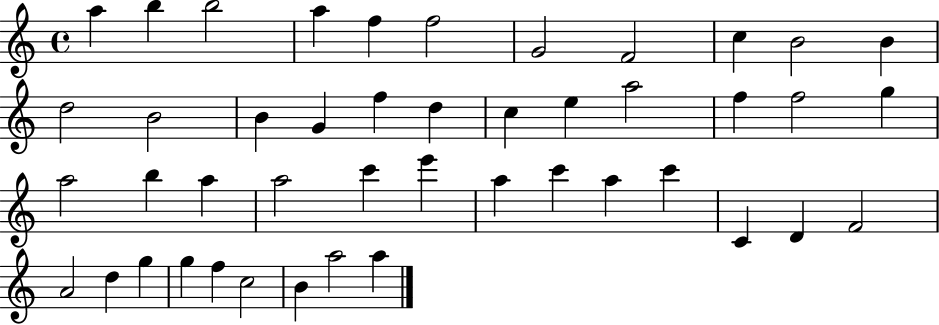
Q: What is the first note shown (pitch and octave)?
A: A5